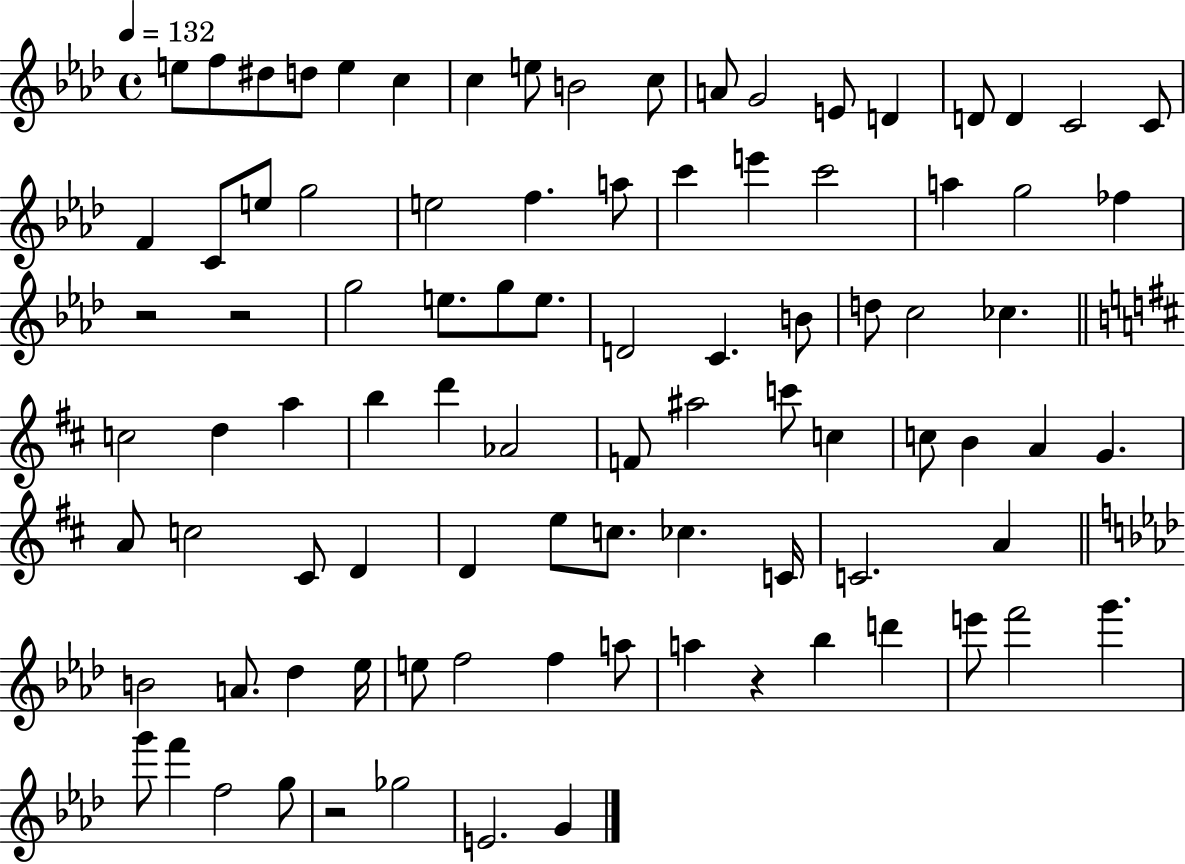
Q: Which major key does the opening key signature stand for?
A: Ab major